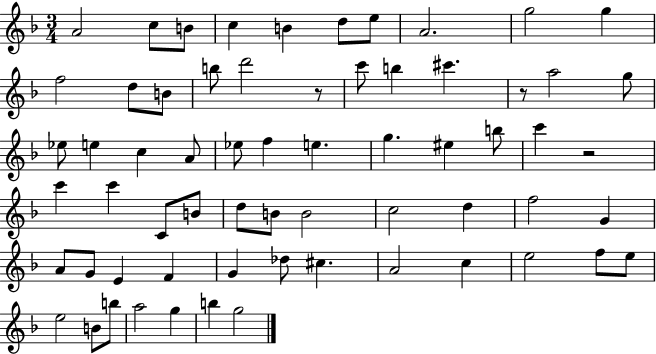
{
  \clef treble
  \numericTimeSignature
  \time 3/4
  \key f \major
  a'2 c''8 b'8 | c''4 b'4 d''8 e''8 | a'2. | g''2 g''4 | \break f''2 d''8 b'8 | b''8 d'''2 r8 | c'''8 b''4 cis'''4. | r8 a''2 g''8 | \break ees''8 e''4 c''4 a'8 | ees''8 f''4 e''4. | g''4. eis''4 b''8 | c'''4 r2 | \break c'''4 c'''4 c'8 b'8 | d''8 b'8 b'2 | c''2 d''4 | f''2 g'4 | \break a'8 g'8 e'4 f'4 | g'4 des''8 cis''4. | a'2 c''4 | e''2 f''8 e''8 | \break e''2 b'8 b''8 | a''2 g''4 | b''4 g''2 | \bar "|."
}